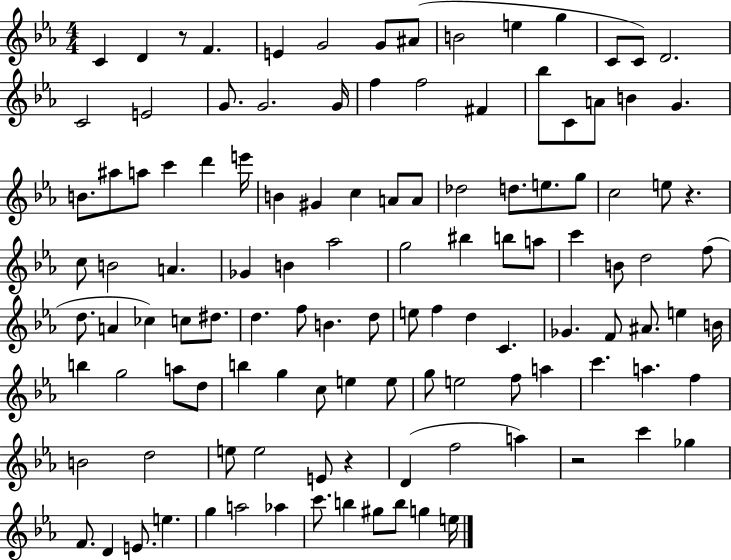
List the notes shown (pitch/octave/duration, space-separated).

C4/q D4/q R/e F4/q. E4/q G4/h G4/e A#4/e B4/h E5/q G5/q C4/e C4/e D4/h. C4/h E4/h G4/e. G4/h. G4/s F5/q F5/h F#4/q Bb5/e C4/e A4/e B4/q G4/q. B4/e. A#5/e A5/e C6/q D6/q E6/s B4/q G#4/q C5/q A4/e A4/e Db5/h D5/e. E5/e. G5/e C5/h E5/e R/q. C5/e B4/h A4/q. Gb4/q B4/q Ab5/h G5/h B#5/q B5/e A5/e C6/q B4/e D5/h F5/e D5/e. A4/q Cb5/q C5/e D#5/e. D5/q. F5/e B4/q. D5/e E5/e F5/q D5/q C4/q. Gb4/q. F4/e A#4/e. E5/q B4/s B5/q G5/h A5/e D5/e B5/q G5/q C5/e E5/q E5/e G5/e E5/h F5/e A5/q C6/q. A5/q. F5/q B4/h D5/h E5/e E5/h E4/e R/q D4/q F5/h A5/q R/h C6/q Gb5/q F4/e. D4/q E4/e. E5/q. G5/q A5/h Ab5/q C6/e. B5/q G#5/e B5/e G5/q E5/s